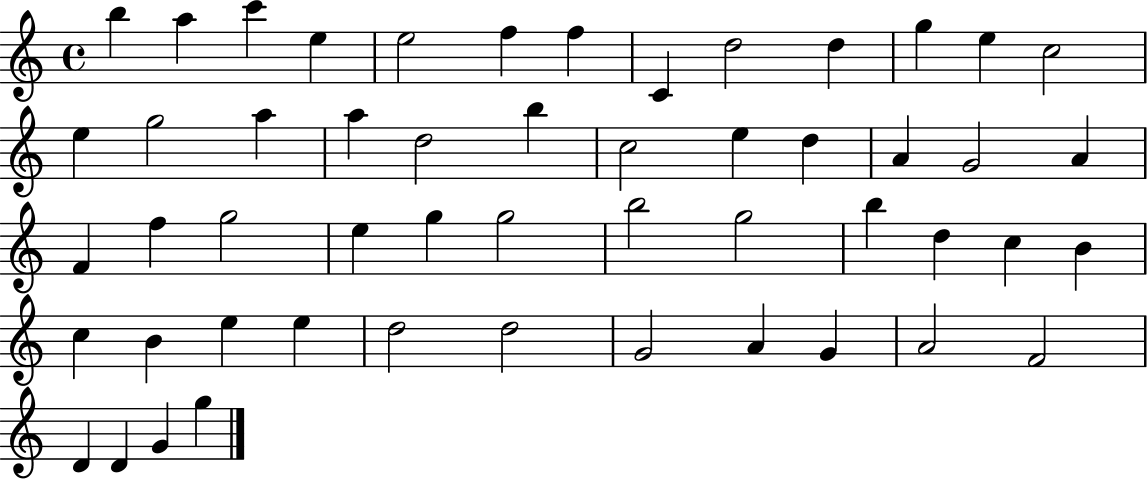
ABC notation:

X:1
T:
M:C
L:1/8
K:C
b2 a2 c'2 e2 | e4 f2 f2 | C2 d4 d2 | g2 e2 c4 |
e2 g4 a2 | a2 d4 b2 | c4 e2 d2 | A2 G4 A2 |
F2 f2 g4 | e2 g2 g4 | b4 g4 | b2 d2 c2 B2 |
c2 B2 e2 e2 | d4 d4 | G4 A2 G2 | A4 F4 |
D2 D2 G2 g2 |]